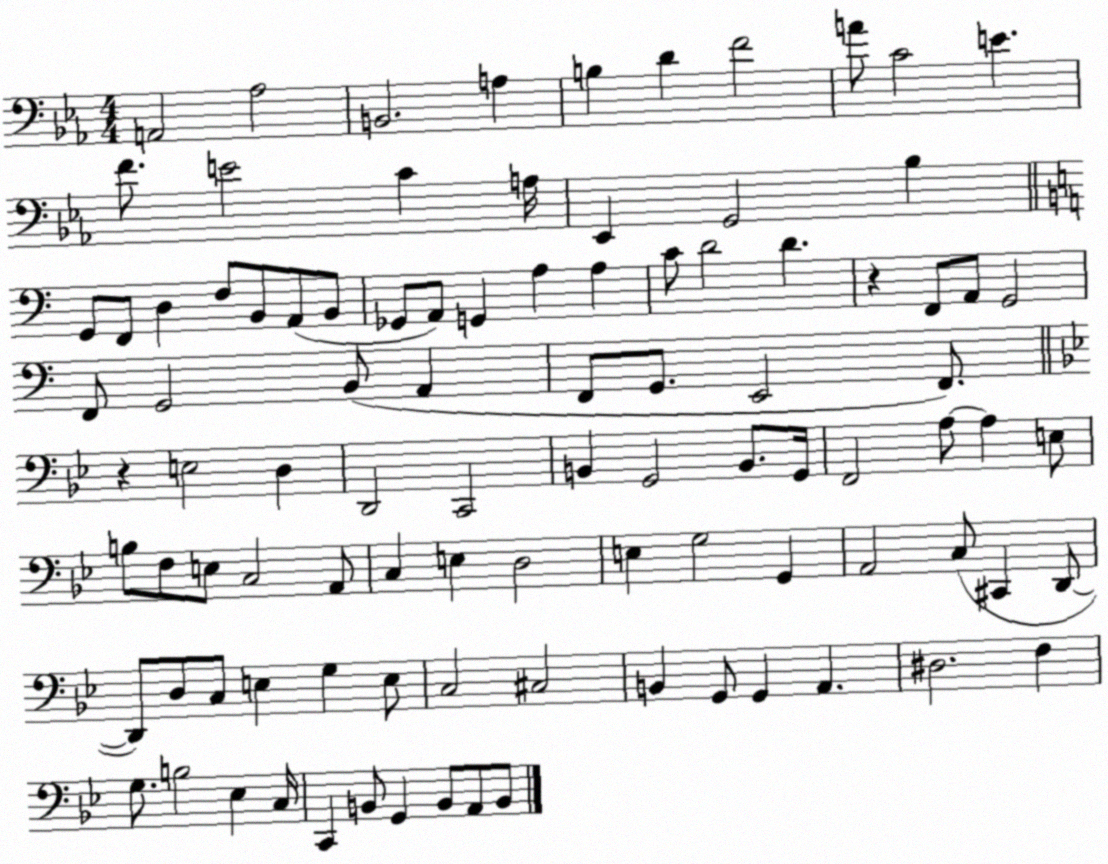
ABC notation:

X:1
T:
M:4/4
L:1/8
K:Eb clef=bass
=A,,4 _A,4 | =B,,6 =A,2 | =B,2 D2 F4 | =A C4 =E3 |
F3/2 =E4 C2 =A,/2 | E,,2 G,,4 B,2 ||
K:Am clef=bass
G,, F,, D,2 F, B,, (A,, B,, | _G,, A,,) =G,,2 A,2 A,2 | C D4 D3 | z2 F,, A,, G,,4 |
F,, G,,4 (B,, A,,2 | F,, G,,3/2 E,,4 F,,3/2) ||
K:Bb clef=bass
z2 =E,4 D,2 | D,,4 C,,4 | =B,,2 G,,4 =B,,3/2 G,,/2 | F,,4 A,- A,2 =E, |
=B, F, =E, C,4 A,, | C,2 =E,2 D,4 | =E,2 G,4 G,,2 | A,,4 (C, ^C,,2 D,,- |
D,,) D, C, =E,2 G,2 =E, | C,4 ^C,4 | =B,,2 G,, G,,2 A,,3 | ^D,6 F,2 |
G,3/2 =B,4 E,2 C,/2 | C,,2 =B,, G,,2 =B,, A,, =B,, |]